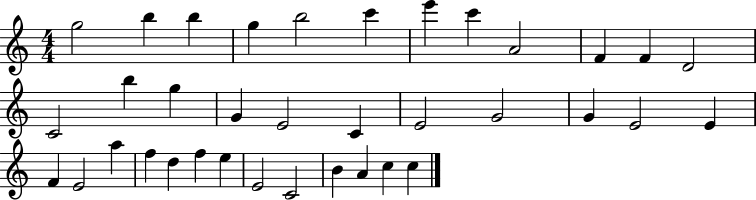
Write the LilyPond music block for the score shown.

{
  \clef treble
  \numericTimeSignature
  \time 4/4
  \key c \major
  g''2 b''4 b''4 | g''4 b''2 c'''4 | e'''4 c'''4 a'2 | f'4 f'4 d'2 | \break c'2 b''4 g''4 | g'4 e'2 c'4 | e'2 g'2 | g'4 e'2 e'4 | \break f'4 e'2 a''4 | f''4 d''4 f''4 e''4 | e'2 c'2 | b'4 a'4 c''4 c''4 | \break \bar "|."
}